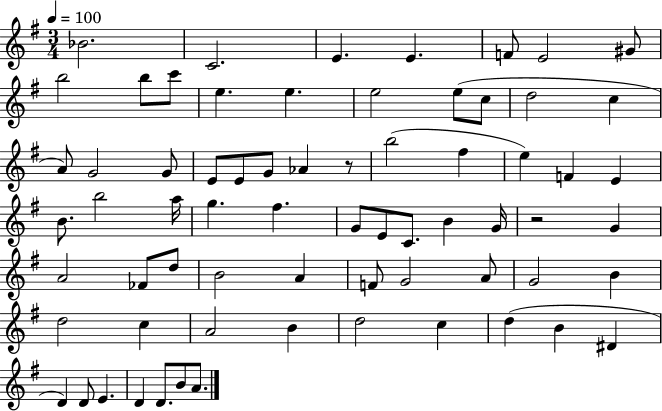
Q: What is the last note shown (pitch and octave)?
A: A4